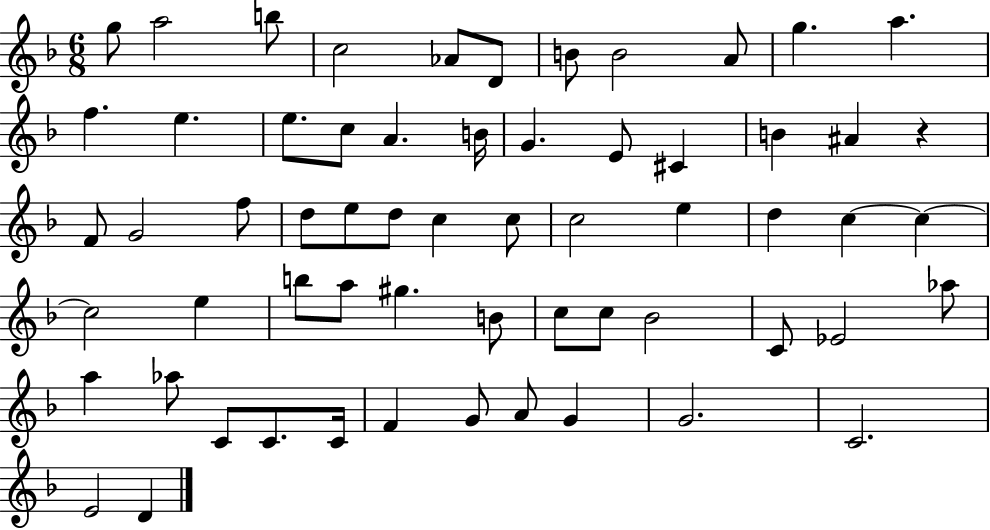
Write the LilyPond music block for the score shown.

{
  \clef treble
  \numericTimeSignature
  \time 6/8
  \key f \major
  g''8 a''2 b''8 | c''2 aes'8 d'8 | b'8 b'2 a'8 | g''4. a''4. | \break f''4. e''4. | e''8. c''8 a'4. b'16 | g'4. e'8 cis'4 | b'4 ais'4 r4 | \break f'8 g'2 f''8 | d''8 e''8 d''8 c''4 c''8 | c''2 e''4 | d''4 c''4~ c''4~ | \break c''2 e''4 | b''8 a''8 gis''4. b'8 | c''8 c''8 bes'2 | c'8 ees'2 aes''8 | \break a''4 aes''8 c'8 c'8. c'16 | f'4 g'8 a'8 g'4 | g'2. | c'2. | \break e'2 d'4 | \bar "|."
}